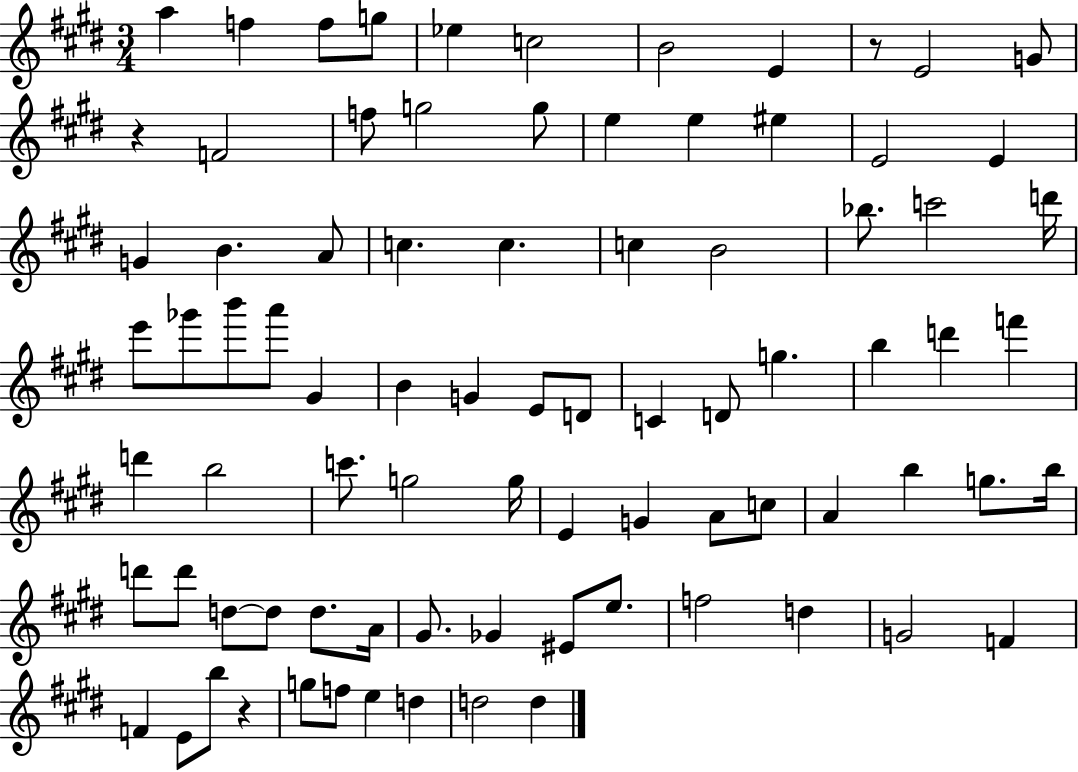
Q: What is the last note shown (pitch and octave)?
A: D5